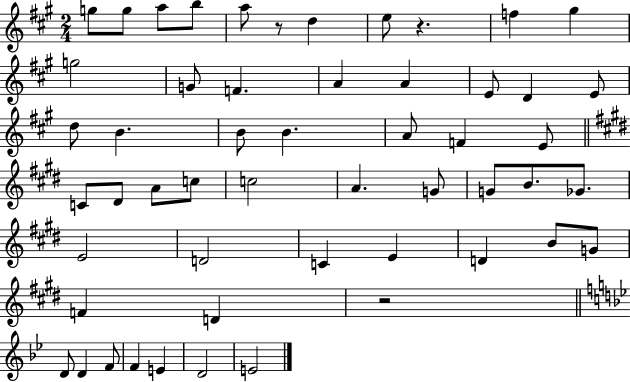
X:1
T:
M:2/4
L:1/8
K:A
=g =g a b | a z d2 | e z3 | =f2 g2 |
=g4 | =G =F3 | A2 A2 | E D2 E |
d B3 | B B3 | A =F2 E ||
K:E
=C D A =c | =c4 | A3 =G | =G B3/2 _G3/2 |
E4 | =D4 | =C2 E2 | =D2 B =G |
=F2 =D2 | z4 ||
K:Bb
D D2 F | F2 =E2 | D4 | =E4 |]